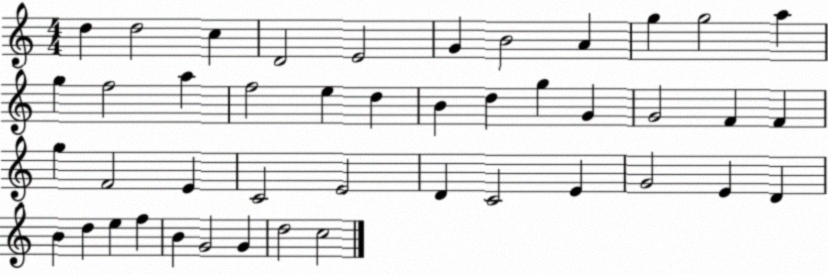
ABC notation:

X:1
T:
M:4/4
L:1/8
K:C
d2 d4 c2 | D4 E4 | G2 B4 A2 | g2 g4 a2 |
g2 f4 a2 | f4 e2 d2 | B2 d2 g2 G2 | G4 F2 F2 |
g2 F4 E2 | C4 E4 | D2 C4 E2 | G4 E2 D2 |
B2 d2 e2 f2 | B2 G4 G2 | d4 c4 |]